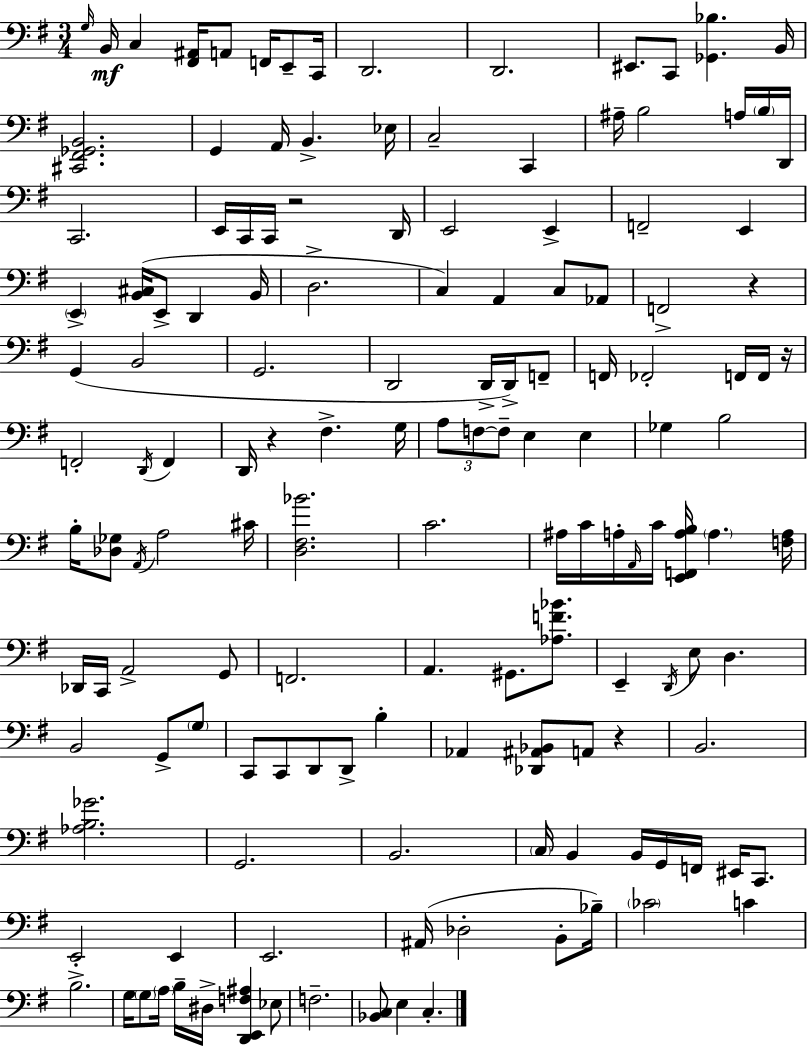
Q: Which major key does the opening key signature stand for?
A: G major